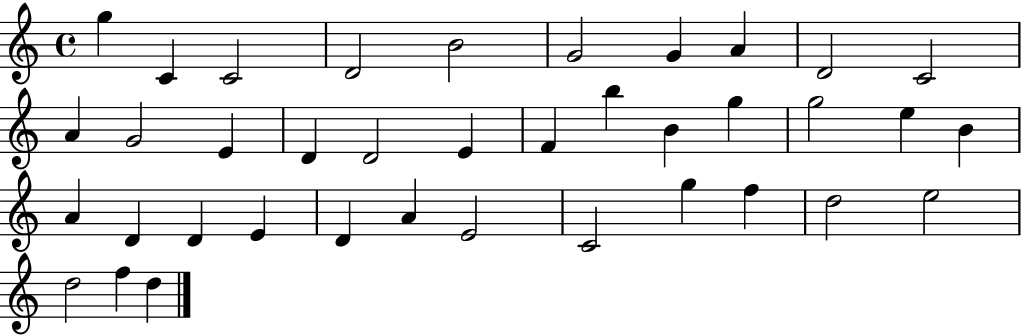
G5/q C4/q C4/h D4/h B4/h G4/h G4/q A4/q D4/h C4/h A4/q G4/h E4/q D4/q D4/h E4/q F4/q B5/q B4/q G5/q G5/h E5/q B4/q A4/q D4/q D4/q E4/q D4/q A4/q E4/h C4/h G5/q F5/q D5/h E5/h D5/h F5/q D5/q